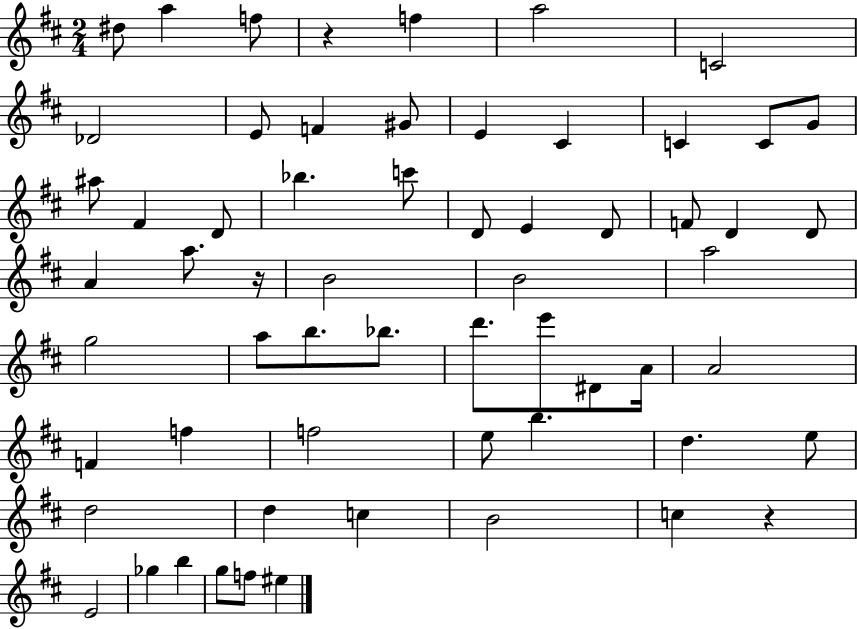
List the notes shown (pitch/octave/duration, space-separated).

D#5/e A5/q F5/e R/q F5/q A5/h C4/h Db4/h E4/e F4/q G#4/e E4/q C#4/q C4/q C4/e G4/e A#5/e F#4/q D4/e Bb5/q. C6/e D4/e E4/q D4/e F4/e D4/q D4/e A4/q A5/e. R/s B4/h B4/h A5/h G5/h A5/e B5/e. Bb5/e. D6/e. E6/e D#4/e A4/s A4/h F4/q F5/q F5/h E5/e B5/q. D5/q. E5/e D5/h D5/q C5/q B4/h C5/q R/q E4/h Gb5/q B5/q G5/e F5/e E#5/q